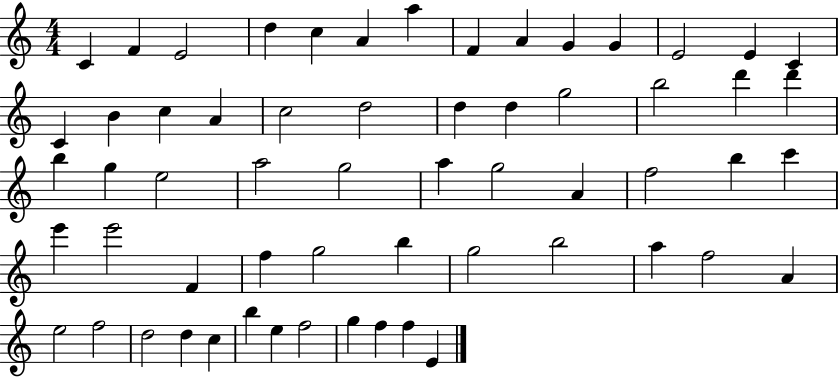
{
  \clef treble
  \numericTimeSignature
  \time 4/4
  \key c \major
  c'4 f'4 e'2 | d''4 c''4 a'4 a''4 | f'4 a'4 g'4 g'4 | e'2 e'4 c'4 | \break c'4 b'4 c''4 a'4 | c''2 d''2 | d''4 d''4 g''2 | b''2 d'''4 d'''4 | \break b''4 g''4 e''2 | a''2 g''2 | a''4 g''2 a'4 | f''2 b''4 c'''4 | \break e'''4 e'''2 f'4 | f''4 g''2 b''4 | g''2 b''2 | a''4 f''2 a'4 | \break e''2 f''2 | d''2 d''4 c''4 | b''4 e''4 f''2 | g''4 f''4 f''4 e'4 | \break \bar "|."
}